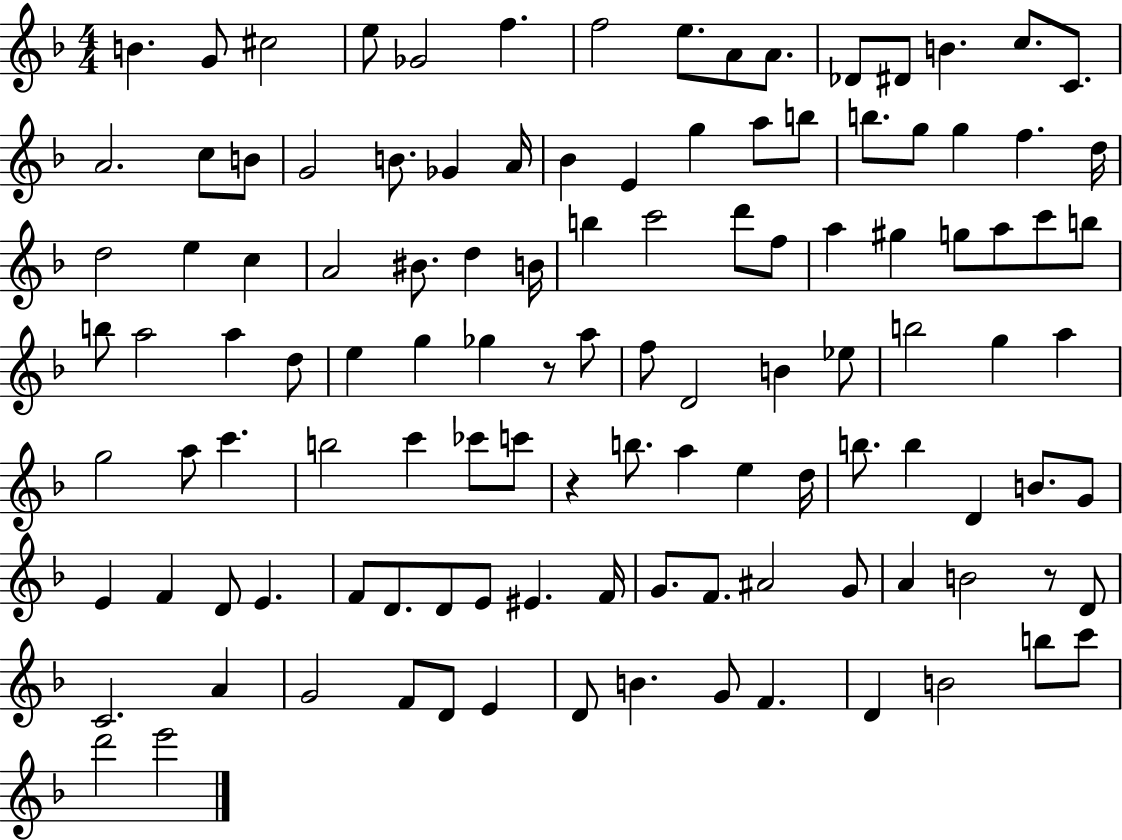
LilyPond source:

{
  \clef treble
  \numericTimeSignature
  \time 4/4
  \key f \major
  b'4. g'8 cis''2 | e''8 ges'2 f''4. | f''2 e''8. a'8 a'8. | des'8 dis'8 b'4. c''8. c'8. | \break a'2. c''8 b'8 | g'2 b'8. ges'4 a'16 | bes'4 e'4 g''4 a''8 b''8 | b''8. g''8 g''4 f''4. d''16 | \break d''2 e''4 c''4 | a'2 bis'8. d''4 b'16 | b''4 c'''2 d'''8 f''8 | a''4 gis''4 g''8 a''8 c'''8 b''8 | \break b''8 a''2 a''4 d''8 | e''4 g''4 ges''4 r8 a''8 | f''8 d'2 b'4 ees''8 | b''2 g''4 a''4 | \break g''2 a''8 c'''4. | b''2 c'''4 ces'''8 c'''8 | r4 b''8. a''4 e''4 d''16 | b''8. b''4 d'4 b'8. g'8 | \break e'4 f'4 d'8 e'4. | f'8 d'8. d'8 e'8 eis'4. f'16 | g'8. f'8. ais'2 g'8 | a'4 b'2 r8 d'8 | \break c'2. a'4 | g'2 f'8 d'8 e'4 | d'8 b'4. g'8 f'4. | d'4 b'2 b''8 c'''8 | \break d'''2 e'''2 | \bar "|."
}